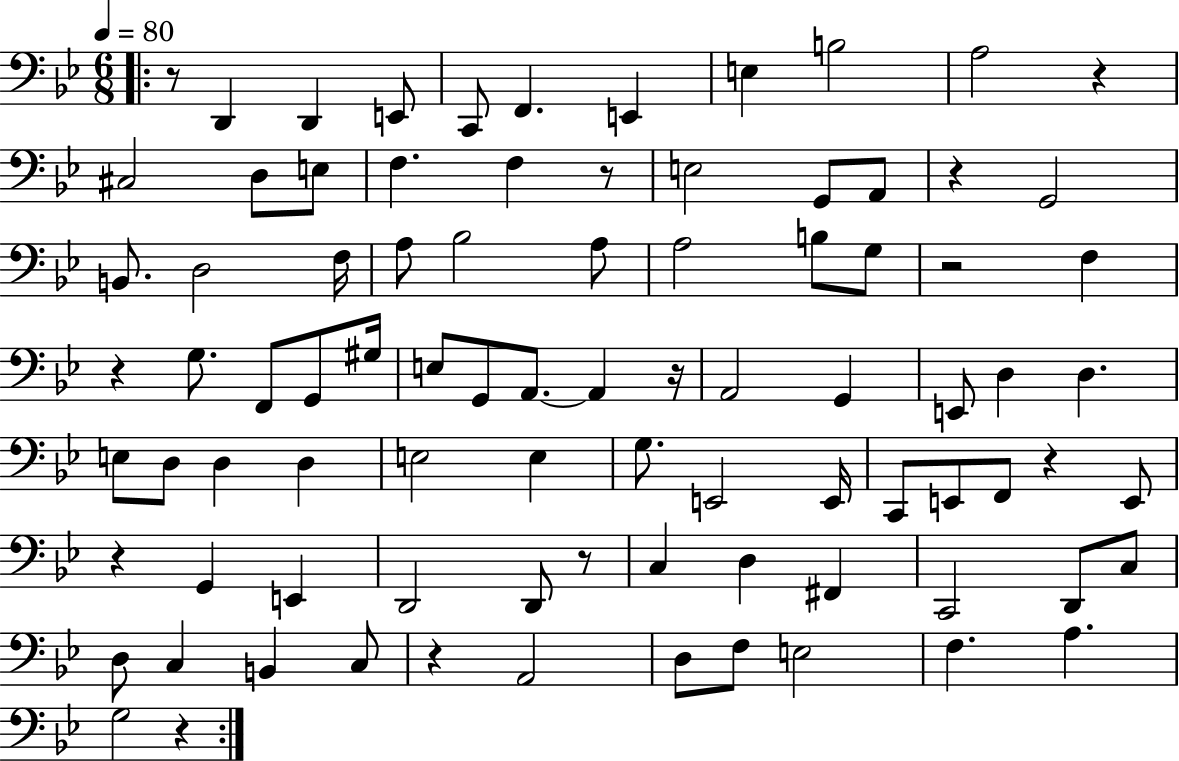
R/e D2/q D2/q E2/e C2/e F2/q. E2/q E3/q B3/h A3/h R/q C#3/h D3/e E3/e F3/q. F3/q R/e E3/h G2/e A2/e R/q G2/h B2/e. D3/h F3/s A3/e Bb3/h A3/e A3/h B3/e G3/e R/h F3/q R/q G3/e. F2/e G2/e G#3/s E3/e G2/e A2/e. A2/q R/s A2/h G2/q E2/e D3/q D3/q. E3/e D3/e D3/q D3/q E3/h E3/q G3/e. E2/h E2/s C2/e E2/e F2/e R/q E2/e R/q G2/q E2/q D2/h D2/e R/e C3/q D3/q F#2/q C2/h D2/e C3/e D3/e C3/q B2/q C3/e R/q A2/h D3/e F3/e E3/h F3/q. A3/q. G3/h R/q